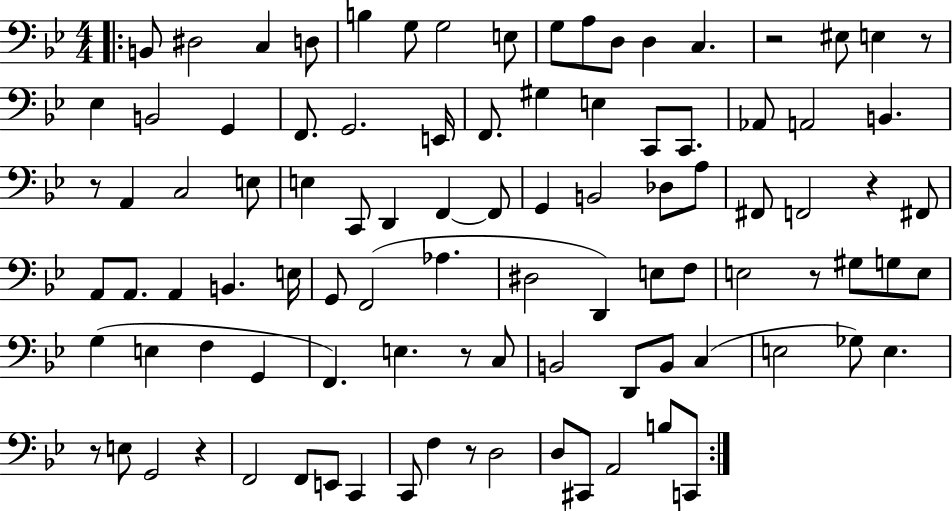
X:1
T:
M:4/4
L:1/8
K:Bb clef=bass
|: =B,, ^D,4 C,2 =D, | =B,2 G, G,4 =E, | G, A, D, D,2 C,3 | z4 ^E, =E,2 z |
E,2 =B,,4 G,,2 | F,,3/2 G,,6 =E,,/2 | F,,3/2 ^G,2 =E,2 C,, C,,3/2 | _A,, =A,,4 =B,,3 |
z A,,2 C,4 =E, | =E,2 C,, D,,2 F,,2- F,, | G,,2 =B,,4 _D, A, | ^F,, =F,,4 z2 ^F,, |
A,, A,,3/2 A,,2 =B,,3 =E,/2 | G,, (F,,4 _A,3 | ^D,4 =D,,2) =E, F, | =E,4 z ^G, =G, =E, |
(G,2 =E,2 F,2 G,,2 | F,,3) =E,3 z C, | =B,,4 D,, =B,, (C,2 | =E,4 _G,) =E,3 |
z =E, G,,4 z2 | F,,4 F,, =E,, C,,2 | C,, F,2 z D,4 | D, ^C,, A,,4 =B, =C,, :|